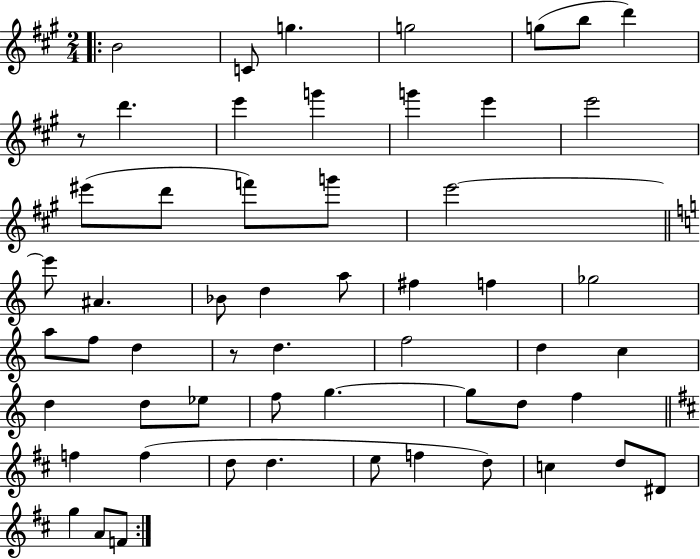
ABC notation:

X:1
T:
M:2/4
L:1/8
K:A
|: B4 | =C =g3 | =g4 | (=g b d'2) |
z d'3 | e'2 =g'2 | =g'2 e'2 | e'4 |
(^e' d' =f') =g' | e'4- ||
K:C
e' ^A3 | _B d2 a | ^f2 =f2 | _g4 |
a f d2 | z d3 | f4 | d2 c2 |
d2 d _e | f g3- | g d f2 ||
K:D
=f2 (=f2 | d d3 | e =f2 d) | =c2 d ^D |
g2 A =F :|